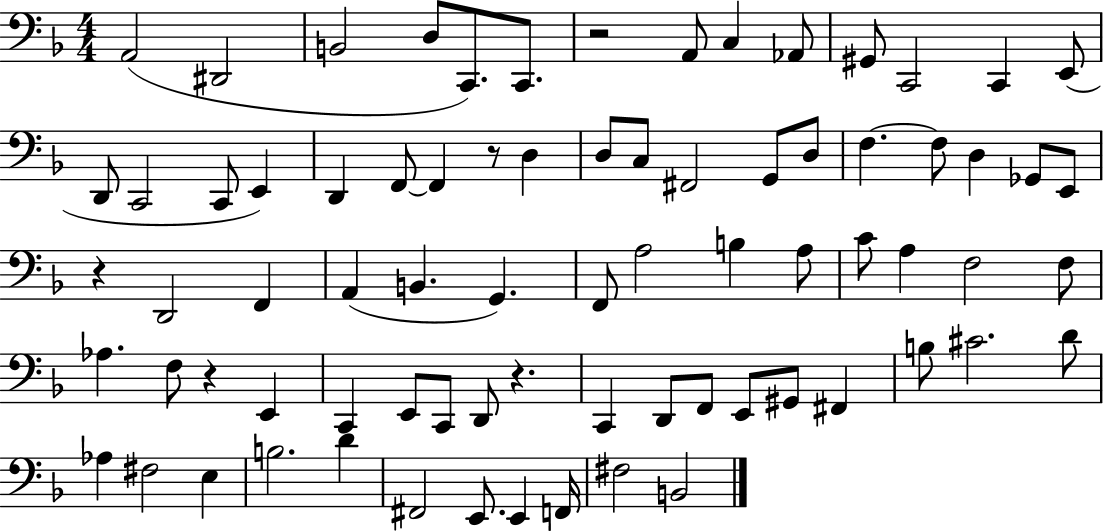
A2/h D#2/h B2/h D3/e C2/e. C2/e. R/h A2/e C3/q Ab2/e G#2/e C2/h C2/q E2/e D2/e C2/h C2/e E2/q D2/q F2/e F2/q R/e D3/q D3/e C3/e F#2/h G2/e D3/e F3/q. F3/e D3/q Gb2/e E2/e R/q D2/h F2/q A2/q B2/q. G2/q. F2/e A3/h B3/q A3/e C4/e A3/q F3/h F3/e Ab3/q. F3/e R/q E2/q C2/q E2/e C2/e D2/e R/q. C2/q D2/e F2/e E2/e G#2/e F#2/q B3/e C#4/h. D4/e Ab3/q F#3/h E3/q B3/h. D4/q F#2/h E2/e. E2/q F2/s F#3/h B2/h